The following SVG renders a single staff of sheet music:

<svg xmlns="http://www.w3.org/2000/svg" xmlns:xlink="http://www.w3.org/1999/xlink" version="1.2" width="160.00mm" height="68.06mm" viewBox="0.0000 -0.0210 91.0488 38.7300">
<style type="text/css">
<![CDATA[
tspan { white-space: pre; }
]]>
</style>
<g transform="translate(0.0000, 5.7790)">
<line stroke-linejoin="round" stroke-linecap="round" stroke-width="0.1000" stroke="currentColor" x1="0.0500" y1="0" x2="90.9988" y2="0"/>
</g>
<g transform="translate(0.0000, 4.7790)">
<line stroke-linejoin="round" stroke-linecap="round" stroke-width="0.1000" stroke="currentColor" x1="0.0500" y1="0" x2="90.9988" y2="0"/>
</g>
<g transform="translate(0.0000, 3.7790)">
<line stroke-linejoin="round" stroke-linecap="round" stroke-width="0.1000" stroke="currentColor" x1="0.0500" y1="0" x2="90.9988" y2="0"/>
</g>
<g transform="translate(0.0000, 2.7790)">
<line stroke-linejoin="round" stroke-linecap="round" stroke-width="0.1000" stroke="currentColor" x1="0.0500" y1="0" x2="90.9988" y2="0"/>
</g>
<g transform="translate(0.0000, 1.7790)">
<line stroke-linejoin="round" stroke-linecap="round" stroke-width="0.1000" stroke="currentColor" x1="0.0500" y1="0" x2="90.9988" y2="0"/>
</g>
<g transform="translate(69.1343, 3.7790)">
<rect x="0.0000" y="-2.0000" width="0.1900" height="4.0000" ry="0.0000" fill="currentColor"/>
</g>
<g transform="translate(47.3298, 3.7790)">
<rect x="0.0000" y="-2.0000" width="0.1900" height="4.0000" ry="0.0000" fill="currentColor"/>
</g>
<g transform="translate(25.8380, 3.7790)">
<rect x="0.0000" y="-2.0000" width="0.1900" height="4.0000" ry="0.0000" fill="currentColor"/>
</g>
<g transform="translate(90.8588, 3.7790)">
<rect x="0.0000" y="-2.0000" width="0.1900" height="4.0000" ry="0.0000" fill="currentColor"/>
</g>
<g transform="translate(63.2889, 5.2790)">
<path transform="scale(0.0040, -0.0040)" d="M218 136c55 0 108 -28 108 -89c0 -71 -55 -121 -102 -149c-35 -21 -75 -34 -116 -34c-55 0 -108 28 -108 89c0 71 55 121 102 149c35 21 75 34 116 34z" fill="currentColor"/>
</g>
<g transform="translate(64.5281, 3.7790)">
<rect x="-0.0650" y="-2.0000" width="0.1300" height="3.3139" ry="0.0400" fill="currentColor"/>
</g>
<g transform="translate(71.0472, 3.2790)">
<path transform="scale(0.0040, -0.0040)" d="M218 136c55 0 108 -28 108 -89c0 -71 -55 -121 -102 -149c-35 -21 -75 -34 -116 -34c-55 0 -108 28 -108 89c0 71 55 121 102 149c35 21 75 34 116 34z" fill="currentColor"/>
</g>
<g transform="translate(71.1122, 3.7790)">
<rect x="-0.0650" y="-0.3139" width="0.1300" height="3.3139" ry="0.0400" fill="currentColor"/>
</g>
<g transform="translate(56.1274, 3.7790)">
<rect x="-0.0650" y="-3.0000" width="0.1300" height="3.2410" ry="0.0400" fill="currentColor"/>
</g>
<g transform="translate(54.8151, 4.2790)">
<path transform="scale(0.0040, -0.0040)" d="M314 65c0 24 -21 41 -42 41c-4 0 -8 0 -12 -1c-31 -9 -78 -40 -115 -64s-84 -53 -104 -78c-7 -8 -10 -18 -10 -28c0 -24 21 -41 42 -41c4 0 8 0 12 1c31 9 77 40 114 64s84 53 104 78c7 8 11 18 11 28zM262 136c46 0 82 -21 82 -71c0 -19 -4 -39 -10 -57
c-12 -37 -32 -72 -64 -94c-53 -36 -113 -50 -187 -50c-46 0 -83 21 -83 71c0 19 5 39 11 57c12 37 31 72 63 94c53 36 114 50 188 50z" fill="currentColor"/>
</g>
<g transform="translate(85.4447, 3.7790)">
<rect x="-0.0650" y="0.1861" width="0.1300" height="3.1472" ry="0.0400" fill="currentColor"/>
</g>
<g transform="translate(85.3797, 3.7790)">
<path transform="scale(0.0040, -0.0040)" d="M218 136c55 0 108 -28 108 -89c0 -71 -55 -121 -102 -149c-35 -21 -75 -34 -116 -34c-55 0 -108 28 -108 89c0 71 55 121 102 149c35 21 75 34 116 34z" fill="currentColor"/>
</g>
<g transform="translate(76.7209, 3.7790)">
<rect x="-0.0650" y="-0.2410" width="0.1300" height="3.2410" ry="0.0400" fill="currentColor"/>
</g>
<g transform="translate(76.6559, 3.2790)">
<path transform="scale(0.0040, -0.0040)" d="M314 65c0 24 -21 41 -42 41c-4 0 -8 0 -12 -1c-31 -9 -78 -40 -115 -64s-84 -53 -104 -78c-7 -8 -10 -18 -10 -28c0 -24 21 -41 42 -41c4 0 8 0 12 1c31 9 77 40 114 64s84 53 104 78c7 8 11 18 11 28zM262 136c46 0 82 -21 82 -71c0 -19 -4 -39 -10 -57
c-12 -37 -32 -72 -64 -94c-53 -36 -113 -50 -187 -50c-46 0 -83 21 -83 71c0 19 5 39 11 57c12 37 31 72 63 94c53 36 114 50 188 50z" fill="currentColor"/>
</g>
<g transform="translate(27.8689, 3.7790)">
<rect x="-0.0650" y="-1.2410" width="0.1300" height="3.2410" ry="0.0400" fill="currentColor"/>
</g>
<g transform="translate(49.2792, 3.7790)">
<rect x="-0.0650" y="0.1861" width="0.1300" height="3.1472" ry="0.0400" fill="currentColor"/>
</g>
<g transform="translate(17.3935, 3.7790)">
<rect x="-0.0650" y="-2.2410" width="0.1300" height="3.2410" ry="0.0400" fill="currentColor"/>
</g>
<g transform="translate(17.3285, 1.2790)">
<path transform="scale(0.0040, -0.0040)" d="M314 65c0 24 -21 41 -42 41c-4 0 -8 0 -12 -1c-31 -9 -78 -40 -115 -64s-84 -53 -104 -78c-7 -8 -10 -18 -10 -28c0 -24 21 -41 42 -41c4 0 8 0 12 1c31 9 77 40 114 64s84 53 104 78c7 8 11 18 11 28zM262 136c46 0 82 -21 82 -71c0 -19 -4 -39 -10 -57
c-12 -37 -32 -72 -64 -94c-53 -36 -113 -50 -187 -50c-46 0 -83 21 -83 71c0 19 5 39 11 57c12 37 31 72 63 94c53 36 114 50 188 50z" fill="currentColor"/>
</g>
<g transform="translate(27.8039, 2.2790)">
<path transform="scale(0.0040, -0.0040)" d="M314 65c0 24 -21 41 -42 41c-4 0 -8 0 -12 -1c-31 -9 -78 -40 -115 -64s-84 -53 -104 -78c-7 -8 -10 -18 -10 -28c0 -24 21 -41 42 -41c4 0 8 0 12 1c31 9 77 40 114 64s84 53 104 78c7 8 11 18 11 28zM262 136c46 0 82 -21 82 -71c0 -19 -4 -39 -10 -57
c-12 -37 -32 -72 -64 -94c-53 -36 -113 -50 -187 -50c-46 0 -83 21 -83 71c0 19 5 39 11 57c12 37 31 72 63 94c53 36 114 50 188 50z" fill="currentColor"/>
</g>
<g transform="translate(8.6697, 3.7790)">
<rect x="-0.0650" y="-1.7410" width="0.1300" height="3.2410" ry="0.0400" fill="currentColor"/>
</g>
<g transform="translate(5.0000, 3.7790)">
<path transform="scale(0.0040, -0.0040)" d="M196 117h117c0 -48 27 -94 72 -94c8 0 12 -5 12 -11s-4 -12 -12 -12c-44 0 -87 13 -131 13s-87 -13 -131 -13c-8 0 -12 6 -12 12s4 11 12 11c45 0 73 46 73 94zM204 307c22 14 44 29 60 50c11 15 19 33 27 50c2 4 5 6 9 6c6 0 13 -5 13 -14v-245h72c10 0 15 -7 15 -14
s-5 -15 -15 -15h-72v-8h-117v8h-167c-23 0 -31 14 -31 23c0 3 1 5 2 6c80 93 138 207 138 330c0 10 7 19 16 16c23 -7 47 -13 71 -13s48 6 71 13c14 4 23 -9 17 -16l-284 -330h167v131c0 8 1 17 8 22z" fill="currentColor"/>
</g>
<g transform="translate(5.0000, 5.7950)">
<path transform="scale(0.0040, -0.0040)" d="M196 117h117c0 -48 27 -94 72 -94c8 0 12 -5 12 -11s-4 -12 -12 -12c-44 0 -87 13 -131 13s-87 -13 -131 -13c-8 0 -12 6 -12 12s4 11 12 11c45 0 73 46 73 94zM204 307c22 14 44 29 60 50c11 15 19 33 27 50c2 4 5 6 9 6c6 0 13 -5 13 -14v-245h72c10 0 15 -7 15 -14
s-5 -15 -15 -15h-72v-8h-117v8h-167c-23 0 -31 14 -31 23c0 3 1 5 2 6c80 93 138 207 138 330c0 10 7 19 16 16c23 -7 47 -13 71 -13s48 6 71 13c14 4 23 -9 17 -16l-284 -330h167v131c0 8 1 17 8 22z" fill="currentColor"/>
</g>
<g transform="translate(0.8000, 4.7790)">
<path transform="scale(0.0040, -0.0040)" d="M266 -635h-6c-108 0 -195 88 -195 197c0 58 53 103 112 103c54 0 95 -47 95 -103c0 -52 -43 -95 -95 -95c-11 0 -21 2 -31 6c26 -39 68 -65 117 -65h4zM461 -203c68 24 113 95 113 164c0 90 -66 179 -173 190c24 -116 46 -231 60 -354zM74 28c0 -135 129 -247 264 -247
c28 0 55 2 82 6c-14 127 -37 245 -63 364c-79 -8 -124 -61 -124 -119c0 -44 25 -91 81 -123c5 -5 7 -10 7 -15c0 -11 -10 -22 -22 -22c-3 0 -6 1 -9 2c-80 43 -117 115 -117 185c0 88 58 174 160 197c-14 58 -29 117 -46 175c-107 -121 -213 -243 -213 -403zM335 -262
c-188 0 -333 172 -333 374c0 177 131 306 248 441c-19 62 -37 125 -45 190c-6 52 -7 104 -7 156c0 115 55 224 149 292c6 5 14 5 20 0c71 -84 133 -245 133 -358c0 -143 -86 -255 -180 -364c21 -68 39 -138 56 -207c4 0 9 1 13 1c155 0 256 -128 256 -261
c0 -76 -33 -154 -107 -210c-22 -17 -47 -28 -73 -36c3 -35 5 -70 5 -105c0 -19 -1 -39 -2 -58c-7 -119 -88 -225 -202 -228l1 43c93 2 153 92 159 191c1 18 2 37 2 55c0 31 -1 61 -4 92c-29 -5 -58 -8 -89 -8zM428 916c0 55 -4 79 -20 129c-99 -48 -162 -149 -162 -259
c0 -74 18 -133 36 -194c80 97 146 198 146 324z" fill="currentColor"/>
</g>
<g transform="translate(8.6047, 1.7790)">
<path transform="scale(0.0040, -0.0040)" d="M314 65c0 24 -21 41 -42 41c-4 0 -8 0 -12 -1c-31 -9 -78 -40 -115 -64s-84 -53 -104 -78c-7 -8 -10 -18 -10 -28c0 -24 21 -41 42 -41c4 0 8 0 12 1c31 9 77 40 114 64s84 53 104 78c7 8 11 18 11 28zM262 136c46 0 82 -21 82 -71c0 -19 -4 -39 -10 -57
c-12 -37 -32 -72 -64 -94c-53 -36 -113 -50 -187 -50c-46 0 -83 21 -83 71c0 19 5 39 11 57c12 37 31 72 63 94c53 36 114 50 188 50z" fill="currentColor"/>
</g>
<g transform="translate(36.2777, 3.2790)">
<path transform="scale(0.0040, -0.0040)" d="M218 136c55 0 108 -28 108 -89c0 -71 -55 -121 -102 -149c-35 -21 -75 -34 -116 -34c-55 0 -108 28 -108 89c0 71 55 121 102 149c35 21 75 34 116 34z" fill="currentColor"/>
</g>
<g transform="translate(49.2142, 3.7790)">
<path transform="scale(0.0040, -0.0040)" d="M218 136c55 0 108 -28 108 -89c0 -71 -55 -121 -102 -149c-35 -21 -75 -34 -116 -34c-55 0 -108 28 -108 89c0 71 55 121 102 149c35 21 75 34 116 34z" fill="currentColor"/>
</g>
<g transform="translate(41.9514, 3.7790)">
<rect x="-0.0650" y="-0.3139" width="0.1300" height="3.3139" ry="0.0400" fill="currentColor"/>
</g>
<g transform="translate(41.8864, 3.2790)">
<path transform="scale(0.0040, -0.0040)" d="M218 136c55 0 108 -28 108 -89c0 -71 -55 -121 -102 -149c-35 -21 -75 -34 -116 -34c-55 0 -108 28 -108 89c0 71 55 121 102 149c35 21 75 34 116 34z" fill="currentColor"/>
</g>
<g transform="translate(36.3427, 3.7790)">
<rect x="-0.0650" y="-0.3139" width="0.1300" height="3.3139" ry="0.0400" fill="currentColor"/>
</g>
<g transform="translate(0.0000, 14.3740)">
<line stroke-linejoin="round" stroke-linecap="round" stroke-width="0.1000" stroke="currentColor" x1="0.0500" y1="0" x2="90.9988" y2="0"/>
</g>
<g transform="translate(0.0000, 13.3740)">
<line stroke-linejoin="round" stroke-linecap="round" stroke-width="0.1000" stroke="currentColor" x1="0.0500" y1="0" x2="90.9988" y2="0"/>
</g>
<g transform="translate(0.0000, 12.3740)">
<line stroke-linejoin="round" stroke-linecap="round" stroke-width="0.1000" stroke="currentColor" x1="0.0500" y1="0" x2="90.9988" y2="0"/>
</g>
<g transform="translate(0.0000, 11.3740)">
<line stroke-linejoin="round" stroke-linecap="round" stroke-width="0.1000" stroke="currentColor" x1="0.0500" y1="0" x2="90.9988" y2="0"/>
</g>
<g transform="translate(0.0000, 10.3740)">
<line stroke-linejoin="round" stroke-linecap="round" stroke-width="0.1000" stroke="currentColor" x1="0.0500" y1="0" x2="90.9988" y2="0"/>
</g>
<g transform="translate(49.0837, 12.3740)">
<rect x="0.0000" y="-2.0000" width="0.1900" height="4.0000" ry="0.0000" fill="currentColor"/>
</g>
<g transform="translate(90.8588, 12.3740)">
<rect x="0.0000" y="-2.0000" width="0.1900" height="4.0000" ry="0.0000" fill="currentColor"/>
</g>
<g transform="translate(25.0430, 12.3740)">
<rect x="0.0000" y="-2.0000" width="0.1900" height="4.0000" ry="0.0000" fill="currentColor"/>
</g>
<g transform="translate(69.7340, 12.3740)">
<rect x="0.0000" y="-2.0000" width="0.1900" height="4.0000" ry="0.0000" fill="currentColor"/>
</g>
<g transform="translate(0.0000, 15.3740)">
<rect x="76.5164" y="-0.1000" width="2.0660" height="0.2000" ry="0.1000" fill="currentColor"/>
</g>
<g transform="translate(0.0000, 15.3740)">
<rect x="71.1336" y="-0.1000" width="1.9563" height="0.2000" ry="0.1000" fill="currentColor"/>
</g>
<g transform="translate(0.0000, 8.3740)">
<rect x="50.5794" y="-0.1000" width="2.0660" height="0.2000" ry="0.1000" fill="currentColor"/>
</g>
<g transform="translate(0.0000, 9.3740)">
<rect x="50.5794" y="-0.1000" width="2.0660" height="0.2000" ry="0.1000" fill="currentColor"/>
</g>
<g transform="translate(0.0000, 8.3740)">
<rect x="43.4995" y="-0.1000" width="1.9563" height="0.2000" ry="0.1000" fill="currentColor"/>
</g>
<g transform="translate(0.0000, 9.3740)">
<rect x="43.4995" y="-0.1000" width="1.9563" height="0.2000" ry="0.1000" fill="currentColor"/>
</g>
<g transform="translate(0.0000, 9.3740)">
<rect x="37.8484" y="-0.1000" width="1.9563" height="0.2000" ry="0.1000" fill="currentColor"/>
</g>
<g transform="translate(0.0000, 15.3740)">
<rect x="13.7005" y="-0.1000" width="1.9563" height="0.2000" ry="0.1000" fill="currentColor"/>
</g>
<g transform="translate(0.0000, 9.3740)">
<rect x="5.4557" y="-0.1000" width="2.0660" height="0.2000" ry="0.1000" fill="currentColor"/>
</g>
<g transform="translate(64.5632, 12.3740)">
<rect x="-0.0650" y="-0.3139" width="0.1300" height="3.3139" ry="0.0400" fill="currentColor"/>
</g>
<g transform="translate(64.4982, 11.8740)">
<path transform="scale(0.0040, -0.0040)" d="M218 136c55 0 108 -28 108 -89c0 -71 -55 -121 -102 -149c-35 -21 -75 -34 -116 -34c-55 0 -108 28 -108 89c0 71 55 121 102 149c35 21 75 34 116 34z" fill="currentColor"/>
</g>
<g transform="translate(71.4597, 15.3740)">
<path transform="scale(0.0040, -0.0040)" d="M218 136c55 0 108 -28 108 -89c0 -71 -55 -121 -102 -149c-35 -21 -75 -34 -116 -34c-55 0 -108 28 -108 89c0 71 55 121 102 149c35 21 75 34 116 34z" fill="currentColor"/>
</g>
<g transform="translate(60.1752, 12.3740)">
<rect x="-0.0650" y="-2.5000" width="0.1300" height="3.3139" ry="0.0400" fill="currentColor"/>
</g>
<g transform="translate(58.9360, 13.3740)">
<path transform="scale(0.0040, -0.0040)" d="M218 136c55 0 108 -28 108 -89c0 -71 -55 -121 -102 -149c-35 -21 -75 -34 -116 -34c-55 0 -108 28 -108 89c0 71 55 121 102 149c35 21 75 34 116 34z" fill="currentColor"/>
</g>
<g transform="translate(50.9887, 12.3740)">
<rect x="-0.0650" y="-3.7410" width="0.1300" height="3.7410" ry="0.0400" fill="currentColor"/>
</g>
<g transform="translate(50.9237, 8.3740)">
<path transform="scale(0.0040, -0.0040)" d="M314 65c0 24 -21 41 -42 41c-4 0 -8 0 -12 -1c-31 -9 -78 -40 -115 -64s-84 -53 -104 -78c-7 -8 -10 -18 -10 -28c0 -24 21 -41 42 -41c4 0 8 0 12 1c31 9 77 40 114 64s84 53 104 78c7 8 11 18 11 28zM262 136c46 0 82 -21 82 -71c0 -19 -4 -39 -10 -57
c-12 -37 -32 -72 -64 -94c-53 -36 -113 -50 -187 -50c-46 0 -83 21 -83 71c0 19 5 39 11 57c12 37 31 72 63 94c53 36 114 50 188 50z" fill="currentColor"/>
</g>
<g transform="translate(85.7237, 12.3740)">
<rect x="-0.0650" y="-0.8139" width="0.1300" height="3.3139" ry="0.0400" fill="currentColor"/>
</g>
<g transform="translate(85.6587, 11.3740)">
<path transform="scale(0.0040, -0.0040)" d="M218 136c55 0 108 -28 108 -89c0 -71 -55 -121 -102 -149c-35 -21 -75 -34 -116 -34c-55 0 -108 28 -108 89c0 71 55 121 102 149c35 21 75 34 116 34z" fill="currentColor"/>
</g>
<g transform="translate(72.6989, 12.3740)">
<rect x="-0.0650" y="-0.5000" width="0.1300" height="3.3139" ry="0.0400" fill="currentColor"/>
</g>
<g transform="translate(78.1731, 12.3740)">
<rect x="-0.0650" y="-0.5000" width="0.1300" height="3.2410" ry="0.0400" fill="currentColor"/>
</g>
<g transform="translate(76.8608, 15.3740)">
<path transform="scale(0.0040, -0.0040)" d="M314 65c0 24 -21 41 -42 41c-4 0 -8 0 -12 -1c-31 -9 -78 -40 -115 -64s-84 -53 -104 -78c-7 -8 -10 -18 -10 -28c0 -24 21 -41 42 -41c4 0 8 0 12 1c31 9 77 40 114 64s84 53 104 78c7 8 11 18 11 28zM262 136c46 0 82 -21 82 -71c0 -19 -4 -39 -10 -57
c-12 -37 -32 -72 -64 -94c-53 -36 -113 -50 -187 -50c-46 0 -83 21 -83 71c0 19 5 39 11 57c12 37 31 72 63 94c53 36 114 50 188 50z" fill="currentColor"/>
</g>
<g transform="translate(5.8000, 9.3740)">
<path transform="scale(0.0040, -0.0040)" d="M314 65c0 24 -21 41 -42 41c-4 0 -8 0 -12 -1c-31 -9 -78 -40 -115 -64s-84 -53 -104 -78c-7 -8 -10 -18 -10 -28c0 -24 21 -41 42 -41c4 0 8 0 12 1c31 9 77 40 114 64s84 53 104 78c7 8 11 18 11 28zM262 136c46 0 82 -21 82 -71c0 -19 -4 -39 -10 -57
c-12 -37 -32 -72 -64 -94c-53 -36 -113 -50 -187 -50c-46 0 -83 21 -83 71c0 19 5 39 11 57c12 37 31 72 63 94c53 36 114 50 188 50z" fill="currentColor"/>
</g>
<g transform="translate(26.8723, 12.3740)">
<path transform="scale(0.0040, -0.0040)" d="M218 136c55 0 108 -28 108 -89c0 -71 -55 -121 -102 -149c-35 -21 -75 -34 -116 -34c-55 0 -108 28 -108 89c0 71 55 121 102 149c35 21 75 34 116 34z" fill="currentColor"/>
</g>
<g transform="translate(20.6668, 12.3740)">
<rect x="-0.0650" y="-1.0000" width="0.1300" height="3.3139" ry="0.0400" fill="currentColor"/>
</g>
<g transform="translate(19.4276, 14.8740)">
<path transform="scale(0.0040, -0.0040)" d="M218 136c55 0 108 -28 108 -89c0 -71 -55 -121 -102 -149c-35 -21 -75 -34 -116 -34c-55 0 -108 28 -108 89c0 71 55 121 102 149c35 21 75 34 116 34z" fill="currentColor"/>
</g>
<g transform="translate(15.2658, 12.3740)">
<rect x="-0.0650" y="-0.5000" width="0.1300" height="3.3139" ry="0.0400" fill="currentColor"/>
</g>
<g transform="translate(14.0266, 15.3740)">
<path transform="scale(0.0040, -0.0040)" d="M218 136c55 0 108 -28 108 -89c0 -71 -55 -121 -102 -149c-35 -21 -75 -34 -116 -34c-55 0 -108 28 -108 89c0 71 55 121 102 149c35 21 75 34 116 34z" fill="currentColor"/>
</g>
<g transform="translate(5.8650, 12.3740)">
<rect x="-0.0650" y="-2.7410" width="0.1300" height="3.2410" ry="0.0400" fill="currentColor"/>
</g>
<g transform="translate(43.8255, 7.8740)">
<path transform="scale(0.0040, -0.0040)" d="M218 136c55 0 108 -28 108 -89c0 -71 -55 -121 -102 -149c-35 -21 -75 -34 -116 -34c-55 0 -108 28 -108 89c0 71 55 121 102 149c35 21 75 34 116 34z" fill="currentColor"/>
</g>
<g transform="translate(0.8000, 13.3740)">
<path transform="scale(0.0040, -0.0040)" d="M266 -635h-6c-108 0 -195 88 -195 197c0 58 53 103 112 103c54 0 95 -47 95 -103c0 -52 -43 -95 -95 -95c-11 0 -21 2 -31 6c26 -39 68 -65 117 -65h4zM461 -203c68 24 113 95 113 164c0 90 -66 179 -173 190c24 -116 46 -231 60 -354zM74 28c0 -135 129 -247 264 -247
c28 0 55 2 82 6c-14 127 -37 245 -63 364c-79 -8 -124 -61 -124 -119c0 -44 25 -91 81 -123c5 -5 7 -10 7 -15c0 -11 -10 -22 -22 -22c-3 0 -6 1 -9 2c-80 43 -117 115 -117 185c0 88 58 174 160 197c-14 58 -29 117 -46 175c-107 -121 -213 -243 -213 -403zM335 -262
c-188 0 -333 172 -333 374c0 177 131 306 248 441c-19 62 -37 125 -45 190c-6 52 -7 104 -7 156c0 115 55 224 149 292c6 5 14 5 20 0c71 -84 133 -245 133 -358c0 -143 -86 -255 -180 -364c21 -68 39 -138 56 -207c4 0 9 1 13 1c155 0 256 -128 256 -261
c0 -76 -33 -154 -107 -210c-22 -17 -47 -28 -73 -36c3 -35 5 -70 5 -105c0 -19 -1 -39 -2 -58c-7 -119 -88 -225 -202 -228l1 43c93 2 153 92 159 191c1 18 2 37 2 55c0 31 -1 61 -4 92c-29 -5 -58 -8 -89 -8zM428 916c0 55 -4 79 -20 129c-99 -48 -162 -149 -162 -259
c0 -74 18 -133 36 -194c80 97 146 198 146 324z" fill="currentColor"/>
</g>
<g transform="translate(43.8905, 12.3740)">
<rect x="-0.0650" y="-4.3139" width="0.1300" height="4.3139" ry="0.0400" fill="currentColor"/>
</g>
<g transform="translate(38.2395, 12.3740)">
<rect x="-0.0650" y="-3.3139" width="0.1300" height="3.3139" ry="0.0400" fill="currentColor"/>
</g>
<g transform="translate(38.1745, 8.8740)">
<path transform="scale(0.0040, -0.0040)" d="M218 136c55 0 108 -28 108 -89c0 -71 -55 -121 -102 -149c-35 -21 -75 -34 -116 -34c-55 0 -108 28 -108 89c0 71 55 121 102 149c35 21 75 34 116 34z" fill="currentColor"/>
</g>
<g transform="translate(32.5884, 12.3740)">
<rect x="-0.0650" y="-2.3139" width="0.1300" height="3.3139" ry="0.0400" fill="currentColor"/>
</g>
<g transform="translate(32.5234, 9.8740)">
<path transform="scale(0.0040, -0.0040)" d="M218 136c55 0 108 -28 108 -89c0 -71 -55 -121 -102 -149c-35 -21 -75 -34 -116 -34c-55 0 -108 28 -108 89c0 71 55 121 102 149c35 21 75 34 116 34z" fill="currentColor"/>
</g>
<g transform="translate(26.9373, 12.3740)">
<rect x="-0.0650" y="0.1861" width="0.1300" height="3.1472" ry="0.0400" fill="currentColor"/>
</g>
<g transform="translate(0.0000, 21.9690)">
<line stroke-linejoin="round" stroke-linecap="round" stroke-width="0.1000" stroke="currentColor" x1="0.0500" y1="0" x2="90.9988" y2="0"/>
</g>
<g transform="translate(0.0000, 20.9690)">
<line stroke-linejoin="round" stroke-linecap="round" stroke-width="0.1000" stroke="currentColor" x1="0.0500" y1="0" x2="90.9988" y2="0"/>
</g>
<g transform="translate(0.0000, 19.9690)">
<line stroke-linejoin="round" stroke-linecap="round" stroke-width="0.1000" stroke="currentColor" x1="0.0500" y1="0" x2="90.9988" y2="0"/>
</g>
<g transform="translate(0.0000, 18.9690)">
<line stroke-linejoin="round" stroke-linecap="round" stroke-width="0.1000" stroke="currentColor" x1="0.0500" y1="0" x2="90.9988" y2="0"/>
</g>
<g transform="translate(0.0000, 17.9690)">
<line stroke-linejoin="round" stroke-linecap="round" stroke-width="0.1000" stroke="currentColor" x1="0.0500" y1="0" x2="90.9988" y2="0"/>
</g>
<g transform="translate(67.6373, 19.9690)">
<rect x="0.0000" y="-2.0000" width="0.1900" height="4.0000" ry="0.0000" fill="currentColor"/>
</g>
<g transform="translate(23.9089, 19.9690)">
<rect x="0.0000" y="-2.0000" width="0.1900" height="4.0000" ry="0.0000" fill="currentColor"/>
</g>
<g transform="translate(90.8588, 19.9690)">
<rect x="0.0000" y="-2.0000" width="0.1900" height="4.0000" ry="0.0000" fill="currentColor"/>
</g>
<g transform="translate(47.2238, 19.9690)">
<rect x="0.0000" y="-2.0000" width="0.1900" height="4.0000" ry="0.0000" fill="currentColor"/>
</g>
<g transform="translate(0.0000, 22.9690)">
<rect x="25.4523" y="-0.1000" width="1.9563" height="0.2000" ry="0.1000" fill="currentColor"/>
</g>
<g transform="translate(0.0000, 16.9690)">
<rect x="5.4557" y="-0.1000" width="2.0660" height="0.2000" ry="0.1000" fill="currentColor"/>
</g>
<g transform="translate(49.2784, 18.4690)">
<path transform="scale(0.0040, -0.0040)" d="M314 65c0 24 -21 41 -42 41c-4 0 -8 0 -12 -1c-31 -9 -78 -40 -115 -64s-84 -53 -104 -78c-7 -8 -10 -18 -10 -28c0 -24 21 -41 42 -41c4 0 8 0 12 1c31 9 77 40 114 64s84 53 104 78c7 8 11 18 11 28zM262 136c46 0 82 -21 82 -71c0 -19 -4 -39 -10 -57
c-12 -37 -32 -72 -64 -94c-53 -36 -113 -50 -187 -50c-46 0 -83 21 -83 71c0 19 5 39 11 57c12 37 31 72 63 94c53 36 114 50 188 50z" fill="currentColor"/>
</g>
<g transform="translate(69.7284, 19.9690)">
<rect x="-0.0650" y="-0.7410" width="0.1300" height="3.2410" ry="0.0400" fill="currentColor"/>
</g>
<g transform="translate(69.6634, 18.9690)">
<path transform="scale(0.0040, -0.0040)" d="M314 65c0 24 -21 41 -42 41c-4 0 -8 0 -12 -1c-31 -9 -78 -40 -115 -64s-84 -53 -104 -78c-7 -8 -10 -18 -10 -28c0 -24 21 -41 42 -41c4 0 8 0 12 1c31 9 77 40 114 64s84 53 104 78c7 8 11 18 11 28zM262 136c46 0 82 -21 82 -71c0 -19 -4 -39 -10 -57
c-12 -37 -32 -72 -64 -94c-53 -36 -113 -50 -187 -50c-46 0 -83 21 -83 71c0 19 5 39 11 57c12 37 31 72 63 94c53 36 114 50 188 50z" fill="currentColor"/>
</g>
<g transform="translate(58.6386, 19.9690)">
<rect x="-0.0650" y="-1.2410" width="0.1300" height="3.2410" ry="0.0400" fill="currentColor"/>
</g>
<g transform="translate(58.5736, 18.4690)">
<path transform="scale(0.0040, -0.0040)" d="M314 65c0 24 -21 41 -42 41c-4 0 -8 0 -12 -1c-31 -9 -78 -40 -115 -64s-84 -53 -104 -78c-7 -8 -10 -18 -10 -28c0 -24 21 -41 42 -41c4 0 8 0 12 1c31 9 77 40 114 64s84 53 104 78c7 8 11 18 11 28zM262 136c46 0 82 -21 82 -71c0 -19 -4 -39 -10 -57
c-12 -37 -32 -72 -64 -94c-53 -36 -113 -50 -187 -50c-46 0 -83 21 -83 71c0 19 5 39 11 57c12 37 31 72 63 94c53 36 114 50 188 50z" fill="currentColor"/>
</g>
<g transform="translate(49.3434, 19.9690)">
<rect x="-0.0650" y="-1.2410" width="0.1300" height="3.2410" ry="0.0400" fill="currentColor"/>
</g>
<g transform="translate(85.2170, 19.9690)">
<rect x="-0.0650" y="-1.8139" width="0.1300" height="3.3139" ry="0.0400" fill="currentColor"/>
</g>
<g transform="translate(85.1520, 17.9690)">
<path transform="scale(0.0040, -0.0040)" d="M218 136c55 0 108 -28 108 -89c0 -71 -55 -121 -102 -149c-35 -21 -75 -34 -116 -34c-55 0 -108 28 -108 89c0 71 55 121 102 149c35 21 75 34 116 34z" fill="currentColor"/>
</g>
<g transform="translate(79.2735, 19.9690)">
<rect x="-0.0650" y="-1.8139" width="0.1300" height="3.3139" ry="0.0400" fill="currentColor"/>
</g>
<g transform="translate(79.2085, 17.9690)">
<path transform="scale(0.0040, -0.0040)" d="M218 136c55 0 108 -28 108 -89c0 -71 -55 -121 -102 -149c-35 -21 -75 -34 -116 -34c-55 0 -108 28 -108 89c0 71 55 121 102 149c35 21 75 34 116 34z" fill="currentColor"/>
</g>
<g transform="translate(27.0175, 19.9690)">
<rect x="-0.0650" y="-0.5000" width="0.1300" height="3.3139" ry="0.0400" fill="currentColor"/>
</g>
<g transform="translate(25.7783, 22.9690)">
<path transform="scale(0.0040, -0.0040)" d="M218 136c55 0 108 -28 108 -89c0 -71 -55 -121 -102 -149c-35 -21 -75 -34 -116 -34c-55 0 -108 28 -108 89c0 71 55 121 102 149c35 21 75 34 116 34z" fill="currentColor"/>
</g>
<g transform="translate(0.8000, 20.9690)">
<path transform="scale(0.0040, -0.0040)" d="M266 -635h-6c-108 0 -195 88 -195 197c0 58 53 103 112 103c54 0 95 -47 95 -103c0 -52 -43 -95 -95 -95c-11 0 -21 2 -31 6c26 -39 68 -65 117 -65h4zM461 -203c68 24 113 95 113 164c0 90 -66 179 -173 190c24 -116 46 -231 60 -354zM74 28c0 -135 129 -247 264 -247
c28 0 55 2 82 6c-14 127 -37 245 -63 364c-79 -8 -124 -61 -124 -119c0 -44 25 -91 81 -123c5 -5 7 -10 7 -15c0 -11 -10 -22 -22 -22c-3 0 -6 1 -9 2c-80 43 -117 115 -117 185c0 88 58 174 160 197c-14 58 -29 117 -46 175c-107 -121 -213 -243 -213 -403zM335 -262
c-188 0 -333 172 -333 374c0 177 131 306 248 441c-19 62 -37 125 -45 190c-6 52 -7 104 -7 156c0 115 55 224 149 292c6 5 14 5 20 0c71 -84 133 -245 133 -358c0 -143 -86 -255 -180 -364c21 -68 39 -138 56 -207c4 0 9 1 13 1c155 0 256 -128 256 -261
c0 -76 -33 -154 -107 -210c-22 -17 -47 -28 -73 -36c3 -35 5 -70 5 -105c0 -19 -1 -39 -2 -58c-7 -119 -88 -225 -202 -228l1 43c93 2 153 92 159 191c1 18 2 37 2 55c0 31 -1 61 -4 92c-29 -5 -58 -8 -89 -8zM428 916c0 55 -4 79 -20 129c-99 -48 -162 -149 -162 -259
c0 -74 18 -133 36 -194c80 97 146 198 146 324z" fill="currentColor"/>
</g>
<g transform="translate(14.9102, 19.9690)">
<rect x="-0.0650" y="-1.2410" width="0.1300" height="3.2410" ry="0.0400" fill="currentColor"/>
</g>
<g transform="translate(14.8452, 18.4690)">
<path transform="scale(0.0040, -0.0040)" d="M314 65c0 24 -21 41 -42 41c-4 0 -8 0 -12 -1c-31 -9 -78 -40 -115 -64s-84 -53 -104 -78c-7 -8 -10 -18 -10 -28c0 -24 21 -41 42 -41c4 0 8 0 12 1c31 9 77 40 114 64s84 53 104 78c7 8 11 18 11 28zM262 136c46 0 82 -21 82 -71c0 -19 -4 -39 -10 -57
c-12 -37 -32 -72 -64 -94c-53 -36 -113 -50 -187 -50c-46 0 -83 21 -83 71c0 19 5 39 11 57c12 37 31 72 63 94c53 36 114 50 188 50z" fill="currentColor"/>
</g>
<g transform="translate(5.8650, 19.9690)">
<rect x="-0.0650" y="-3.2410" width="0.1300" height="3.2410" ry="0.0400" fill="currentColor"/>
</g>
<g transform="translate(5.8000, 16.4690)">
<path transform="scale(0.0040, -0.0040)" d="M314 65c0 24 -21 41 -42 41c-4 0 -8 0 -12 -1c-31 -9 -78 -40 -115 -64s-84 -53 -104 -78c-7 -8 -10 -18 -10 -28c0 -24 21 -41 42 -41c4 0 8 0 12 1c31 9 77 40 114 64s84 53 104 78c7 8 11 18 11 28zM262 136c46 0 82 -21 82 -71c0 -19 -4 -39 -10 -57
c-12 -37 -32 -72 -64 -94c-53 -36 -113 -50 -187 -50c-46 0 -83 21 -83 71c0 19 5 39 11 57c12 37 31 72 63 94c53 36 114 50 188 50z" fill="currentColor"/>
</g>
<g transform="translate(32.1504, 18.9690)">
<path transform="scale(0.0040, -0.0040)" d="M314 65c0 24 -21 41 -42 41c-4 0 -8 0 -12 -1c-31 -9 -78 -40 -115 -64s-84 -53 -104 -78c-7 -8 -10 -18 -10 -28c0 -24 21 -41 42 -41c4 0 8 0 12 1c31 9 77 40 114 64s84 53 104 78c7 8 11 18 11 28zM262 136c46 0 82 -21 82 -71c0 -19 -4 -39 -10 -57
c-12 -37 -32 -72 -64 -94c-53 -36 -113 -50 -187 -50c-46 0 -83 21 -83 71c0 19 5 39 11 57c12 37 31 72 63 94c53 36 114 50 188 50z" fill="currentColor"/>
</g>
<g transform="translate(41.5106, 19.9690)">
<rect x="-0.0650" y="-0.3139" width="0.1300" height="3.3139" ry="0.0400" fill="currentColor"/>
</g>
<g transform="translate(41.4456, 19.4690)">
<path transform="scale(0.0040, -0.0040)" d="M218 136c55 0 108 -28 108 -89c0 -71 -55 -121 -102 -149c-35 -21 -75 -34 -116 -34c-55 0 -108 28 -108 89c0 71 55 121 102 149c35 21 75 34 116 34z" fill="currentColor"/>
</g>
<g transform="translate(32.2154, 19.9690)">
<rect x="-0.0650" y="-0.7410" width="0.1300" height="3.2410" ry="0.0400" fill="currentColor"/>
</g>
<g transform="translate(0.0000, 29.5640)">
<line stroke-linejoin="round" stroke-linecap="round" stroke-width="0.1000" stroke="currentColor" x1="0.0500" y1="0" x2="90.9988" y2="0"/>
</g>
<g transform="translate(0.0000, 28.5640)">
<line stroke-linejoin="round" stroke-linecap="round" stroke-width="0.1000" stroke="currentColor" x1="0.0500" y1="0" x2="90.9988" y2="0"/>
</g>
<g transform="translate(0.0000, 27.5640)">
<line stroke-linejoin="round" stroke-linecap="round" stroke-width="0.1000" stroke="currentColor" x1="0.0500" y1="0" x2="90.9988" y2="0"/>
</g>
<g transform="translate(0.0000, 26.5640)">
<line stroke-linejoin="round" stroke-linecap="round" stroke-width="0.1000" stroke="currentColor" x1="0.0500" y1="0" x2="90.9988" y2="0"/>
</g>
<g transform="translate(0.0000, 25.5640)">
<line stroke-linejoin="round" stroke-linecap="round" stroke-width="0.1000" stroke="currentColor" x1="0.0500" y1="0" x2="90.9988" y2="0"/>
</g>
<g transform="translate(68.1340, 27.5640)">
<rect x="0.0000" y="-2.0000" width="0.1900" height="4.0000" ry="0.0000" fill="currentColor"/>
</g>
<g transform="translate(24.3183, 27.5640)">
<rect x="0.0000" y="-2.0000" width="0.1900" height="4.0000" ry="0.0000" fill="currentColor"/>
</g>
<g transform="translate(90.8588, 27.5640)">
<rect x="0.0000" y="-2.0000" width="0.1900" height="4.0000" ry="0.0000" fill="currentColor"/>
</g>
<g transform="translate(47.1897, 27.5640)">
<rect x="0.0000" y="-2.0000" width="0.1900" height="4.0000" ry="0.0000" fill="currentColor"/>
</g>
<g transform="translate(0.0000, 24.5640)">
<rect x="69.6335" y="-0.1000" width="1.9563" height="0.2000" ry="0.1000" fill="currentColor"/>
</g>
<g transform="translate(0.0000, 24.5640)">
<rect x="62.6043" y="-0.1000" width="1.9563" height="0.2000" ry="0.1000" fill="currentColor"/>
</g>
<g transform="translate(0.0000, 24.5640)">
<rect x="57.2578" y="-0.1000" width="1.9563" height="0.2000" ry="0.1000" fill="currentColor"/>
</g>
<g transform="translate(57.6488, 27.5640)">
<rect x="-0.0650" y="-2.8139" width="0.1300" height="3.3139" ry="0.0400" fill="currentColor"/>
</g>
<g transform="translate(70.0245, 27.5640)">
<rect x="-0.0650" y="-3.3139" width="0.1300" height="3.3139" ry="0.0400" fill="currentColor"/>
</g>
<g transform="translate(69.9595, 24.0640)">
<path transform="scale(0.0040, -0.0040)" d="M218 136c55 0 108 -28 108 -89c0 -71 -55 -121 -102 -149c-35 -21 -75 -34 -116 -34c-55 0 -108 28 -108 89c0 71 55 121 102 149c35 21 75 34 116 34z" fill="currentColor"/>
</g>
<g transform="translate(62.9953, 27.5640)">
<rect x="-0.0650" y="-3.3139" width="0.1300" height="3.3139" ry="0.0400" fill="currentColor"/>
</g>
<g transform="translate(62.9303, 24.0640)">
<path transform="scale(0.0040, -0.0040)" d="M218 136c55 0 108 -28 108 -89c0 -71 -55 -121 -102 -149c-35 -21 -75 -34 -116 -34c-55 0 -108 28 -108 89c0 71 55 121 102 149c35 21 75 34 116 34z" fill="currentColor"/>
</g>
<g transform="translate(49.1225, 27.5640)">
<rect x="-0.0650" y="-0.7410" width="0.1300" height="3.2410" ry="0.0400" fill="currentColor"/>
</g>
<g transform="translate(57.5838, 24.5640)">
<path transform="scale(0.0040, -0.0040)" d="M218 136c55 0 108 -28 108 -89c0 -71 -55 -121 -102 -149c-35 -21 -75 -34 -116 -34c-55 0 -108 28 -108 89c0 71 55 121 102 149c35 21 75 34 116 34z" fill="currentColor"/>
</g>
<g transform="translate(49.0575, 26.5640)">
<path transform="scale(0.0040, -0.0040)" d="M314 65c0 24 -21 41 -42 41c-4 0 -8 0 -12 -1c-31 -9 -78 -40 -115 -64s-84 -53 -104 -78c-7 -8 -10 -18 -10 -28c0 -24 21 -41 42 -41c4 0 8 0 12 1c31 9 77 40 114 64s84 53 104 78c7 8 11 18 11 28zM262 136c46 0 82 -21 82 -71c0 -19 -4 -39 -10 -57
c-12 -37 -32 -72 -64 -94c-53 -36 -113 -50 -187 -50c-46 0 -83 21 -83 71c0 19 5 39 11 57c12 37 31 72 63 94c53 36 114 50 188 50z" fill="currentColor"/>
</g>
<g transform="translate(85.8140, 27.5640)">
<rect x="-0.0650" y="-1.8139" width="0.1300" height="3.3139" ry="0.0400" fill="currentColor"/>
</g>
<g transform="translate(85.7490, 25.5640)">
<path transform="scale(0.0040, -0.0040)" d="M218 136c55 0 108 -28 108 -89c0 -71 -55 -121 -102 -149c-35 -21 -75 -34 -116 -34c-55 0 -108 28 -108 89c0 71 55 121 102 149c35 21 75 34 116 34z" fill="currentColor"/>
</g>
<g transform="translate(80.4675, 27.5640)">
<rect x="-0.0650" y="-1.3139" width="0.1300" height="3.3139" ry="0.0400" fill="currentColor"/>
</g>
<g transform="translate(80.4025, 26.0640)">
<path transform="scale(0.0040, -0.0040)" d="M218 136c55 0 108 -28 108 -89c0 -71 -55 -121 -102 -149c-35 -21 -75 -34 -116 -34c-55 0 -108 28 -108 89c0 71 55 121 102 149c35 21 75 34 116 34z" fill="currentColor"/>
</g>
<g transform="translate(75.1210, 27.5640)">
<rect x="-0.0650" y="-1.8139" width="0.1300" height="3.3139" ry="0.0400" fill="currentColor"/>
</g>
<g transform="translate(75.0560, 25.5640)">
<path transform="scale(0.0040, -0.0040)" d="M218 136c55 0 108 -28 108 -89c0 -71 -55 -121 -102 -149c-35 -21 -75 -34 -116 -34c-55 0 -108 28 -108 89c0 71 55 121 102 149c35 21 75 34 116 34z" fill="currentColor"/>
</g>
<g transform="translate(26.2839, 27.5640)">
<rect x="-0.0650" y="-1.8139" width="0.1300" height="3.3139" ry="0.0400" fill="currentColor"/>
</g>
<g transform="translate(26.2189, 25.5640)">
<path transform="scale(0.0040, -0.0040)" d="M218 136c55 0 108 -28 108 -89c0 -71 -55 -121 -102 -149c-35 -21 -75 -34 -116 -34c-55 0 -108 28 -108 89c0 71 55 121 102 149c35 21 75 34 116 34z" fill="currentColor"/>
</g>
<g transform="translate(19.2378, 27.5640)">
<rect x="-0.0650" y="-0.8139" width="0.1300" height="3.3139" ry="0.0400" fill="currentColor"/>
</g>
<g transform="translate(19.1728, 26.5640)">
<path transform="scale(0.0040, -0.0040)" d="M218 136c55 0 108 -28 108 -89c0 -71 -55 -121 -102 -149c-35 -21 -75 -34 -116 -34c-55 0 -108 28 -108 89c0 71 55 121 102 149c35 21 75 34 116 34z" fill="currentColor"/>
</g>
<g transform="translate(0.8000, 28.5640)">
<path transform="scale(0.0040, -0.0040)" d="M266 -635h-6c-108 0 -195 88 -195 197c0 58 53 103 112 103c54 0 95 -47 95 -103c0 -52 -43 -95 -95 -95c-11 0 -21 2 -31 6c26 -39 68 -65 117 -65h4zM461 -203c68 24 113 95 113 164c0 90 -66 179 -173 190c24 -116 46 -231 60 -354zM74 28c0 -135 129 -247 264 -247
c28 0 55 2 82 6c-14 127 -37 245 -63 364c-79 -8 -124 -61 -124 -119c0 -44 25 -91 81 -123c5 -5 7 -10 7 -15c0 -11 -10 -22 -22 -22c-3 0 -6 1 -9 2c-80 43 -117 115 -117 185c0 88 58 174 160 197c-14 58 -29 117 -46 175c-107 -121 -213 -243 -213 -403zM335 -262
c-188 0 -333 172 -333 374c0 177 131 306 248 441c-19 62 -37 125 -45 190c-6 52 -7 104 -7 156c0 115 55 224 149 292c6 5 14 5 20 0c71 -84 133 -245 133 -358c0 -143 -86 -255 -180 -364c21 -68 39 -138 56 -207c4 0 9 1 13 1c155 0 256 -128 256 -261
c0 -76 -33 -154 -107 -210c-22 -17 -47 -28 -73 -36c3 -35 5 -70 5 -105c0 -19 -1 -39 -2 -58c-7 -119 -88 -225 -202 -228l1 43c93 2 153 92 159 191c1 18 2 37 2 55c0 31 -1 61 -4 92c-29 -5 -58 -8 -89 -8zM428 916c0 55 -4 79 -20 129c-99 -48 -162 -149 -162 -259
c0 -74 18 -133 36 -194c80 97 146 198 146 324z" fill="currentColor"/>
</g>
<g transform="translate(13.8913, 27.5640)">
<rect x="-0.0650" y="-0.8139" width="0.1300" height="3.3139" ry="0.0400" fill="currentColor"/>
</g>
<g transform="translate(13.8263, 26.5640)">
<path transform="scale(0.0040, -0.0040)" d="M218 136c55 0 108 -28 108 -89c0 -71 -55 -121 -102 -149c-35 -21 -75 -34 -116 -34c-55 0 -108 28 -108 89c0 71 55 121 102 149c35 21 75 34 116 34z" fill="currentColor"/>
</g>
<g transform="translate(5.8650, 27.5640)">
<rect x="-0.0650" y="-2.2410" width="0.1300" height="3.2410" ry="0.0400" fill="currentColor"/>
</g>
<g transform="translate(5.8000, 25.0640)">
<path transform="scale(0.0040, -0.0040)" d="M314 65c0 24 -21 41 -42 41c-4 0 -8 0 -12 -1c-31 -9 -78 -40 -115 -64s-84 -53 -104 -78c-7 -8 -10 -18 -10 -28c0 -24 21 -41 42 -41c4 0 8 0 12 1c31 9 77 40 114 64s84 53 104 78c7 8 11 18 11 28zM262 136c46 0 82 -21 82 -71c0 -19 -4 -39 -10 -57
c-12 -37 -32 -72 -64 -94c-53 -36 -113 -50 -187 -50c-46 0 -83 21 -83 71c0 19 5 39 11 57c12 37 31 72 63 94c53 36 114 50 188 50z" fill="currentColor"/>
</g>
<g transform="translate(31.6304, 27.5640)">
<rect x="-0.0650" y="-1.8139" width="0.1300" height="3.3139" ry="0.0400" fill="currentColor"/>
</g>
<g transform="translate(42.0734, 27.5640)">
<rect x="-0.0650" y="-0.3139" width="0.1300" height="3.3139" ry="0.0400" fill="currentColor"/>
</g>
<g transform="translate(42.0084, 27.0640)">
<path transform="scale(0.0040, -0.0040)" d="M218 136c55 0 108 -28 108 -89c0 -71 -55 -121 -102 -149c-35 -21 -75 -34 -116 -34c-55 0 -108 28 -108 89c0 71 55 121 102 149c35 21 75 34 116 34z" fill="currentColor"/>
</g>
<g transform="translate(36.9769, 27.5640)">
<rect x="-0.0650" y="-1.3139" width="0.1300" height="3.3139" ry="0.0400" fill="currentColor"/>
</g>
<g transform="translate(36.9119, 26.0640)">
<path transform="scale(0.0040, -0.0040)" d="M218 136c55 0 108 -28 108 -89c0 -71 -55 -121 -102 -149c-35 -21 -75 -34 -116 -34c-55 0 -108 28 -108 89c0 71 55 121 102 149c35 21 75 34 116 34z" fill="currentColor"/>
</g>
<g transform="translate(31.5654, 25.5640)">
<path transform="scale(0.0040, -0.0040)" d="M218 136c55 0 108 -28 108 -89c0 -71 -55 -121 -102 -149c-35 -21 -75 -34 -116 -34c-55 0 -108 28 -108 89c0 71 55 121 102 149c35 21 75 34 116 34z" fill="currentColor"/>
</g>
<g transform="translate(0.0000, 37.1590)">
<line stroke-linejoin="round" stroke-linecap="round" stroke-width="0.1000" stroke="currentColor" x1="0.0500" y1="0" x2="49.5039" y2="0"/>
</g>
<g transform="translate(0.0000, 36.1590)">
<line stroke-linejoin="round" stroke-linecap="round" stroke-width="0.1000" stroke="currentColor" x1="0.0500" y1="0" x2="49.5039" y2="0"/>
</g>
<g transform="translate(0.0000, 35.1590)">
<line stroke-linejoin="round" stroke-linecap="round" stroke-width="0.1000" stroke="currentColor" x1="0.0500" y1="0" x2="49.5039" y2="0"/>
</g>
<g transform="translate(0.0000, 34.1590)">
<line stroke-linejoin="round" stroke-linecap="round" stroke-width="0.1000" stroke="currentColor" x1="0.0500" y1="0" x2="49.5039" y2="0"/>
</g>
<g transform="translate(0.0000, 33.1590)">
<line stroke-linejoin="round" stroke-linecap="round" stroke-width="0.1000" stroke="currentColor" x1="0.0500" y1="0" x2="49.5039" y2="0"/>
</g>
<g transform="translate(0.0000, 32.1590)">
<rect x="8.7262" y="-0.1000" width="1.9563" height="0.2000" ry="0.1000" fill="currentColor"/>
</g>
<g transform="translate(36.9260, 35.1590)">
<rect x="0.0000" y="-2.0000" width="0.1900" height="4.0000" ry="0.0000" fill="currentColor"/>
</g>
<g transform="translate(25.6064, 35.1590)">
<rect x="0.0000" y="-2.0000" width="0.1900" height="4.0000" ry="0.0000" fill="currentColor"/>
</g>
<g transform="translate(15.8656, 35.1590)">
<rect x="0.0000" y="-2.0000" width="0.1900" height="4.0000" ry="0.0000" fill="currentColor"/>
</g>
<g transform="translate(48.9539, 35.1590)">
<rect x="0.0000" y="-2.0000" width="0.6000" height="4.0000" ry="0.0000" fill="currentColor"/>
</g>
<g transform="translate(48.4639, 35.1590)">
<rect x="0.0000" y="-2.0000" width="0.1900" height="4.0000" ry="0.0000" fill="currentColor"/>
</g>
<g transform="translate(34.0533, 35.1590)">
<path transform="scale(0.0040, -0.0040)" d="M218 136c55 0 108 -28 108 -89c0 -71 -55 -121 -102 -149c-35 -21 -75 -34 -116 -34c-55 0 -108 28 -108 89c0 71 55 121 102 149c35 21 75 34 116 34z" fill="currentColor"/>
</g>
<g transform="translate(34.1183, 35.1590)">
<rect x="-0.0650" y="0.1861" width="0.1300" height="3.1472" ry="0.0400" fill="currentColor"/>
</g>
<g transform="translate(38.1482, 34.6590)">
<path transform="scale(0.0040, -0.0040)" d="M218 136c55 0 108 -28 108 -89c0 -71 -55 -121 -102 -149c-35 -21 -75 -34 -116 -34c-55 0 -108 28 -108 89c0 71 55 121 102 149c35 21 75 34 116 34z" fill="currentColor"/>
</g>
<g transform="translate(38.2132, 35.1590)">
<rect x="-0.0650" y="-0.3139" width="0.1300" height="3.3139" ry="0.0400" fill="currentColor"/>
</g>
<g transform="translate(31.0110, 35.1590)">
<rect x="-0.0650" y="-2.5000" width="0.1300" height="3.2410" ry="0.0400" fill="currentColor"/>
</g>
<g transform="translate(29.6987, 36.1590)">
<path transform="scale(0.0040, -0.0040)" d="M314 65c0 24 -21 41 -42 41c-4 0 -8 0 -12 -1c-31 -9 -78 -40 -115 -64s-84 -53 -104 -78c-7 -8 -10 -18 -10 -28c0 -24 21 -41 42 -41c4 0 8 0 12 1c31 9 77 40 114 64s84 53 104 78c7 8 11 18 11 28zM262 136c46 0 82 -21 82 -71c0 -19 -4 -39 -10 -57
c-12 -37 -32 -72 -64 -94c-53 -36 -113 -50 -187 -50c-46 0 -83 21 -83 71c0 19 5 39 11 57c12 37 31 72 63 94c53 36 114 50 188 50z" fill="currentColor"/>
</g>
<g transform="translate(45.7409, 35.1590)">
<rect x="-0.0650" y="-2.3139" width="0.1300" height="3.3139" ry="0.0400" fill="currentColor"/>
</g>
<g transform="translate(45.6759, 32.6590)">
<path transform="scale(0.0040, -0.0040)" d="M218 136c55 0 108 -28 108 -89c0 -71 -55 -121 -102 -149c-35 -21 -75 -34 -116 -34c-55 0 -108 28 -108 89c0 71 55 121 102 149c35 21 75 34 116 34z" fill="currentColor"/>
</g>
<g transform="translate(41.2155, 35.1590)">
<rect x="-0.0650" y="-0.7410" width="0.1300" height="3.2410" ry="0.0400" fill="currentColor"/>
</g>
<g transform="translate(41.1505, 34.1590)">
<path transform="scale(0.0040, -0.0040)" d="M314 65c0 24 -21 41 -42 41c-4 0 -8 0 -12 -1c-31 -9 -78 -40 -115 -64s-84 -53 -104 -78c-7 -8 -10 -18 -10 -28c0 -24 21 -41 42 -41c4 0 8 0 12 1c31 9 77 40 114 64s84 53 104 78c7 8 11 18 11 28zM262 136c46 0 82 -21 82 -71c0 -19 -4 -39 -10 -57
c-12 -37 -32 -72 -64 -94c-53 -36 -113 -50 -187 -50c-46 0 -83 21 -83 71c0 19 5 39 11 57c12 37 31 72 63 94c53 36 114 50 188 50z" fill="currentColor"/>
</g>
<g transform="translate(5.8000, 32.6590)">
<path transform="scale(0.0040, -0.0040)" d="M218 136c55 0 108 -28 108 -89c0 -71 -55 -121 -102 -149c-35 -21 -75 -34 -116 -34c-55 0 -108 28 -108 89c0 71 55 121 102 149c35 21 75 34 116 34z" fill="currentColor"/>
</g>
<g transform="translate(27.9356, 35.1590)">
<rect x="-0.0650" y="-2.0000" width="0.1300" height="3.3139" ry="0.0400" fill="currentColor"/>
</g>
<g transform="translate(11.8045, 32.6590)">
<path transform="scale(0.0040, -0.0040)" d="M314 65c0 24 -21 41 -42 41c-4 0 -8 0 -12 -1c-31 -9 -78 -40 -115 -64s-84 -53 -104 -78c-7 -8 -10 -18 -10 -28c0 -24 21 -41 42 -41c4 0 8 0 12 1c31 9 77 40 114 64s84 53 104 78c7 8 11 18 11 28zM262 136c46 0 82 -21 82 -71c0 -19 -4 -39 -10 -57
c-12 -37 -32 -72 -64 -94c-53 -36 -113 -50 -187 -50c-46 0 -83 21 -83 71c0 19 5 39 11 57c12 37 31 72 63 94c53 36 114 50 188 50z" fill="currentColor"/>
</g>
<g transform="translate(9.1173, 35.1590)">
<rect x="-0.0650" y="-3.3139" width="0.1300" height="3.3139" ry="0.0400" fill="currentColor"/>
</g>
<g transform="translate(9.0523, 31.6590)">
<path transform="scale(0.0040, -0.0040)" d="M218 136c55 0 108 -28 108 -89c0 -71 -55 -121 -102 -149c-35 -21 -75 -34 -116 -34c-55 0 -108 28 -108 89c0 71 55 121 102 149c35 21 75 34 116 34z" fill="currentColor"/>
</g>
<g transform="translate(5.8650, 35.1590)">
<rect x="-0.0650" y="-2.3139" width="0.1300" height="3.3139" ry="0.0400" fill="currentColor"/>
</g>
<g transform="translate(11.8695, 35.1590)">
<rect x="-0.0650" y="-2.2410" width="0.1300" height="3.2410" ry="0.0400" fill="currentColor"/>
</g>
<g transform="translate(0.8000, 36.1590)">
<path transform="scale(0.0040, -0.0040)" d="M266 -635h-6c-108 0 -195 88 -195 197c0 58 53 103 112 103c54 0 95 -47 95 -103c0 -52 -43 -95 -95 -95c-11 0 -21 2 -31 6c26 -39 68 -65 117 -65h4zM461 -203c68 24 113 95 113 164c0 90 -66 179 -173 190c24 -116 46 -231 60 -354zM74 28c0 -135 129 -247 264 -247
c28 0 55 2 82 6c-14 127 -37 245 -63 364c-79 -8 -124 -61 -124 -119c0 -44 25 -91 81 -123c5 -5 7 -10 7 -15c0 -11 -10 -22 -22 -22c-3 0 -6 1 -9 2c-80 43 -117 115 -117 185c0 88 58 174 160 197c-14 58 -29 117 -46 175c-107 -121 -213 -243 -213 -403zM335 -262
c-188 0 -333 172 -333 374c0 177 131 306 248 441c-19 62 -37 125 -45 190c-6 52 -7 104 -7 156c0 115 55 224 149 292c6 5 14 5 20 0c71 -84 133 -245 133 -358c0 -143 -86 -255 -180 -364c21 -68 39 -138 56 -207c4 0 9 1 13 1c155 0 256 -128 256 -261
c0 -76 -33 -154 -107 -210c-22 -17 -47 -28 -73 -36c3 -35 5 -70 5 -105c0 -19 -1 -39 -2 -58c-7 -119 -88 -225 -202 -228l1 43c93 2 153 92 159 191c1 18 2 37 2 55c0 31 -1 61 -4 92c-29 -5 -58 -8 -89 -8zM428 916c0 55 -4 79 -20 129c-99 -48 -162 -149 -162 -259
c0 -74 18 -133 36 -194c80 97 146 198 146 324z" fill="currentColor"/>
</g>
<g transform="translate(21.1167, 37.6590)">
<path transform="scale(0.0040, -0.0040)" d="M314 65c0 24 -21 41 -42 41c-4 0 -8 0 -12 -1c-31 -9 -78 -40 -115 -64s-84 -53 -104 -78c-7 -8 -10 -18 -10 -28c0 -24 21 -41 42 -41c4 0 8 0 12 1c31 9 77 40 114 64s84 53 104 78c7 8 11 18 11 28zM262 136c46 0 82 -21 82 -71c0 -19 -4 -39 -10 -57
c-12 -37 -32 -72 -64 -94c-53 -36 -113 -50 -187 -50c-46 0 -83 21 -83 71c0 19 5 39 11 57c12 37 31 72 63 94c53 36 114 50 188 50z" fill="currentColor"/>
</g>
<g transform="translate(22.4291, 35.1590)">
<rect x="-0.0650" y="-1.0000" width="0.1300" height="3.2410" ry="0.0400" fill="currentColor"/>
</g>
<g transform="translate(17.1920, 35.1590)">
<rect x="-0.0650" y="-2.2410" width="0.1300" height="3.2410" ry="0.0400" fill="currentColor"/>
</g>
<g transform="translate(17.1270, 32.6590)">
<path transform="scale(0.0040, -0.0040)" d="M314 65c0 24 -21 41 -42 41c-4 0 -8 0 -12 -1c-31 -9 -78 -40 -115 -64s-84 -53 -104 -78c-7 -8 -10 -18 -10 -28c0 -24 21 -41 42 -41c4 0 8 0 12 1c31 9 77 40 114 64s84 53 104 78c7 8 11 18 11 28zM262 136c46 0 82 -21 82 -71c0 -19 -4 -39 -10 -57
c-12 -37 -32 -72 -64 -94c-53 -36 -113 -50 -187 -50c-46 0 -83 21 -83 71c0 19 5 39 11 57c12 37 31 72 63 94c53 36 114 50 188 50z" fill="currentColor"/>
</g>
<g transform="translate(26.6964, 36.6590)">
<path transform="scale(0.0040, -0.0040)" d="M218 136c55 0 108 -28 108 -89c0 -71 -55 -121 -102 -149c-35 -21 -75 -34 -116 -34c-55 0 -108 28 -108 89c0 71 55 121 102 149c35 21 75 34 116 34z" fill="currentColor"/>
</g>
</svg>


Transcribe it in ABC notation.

X:1
T:
M:4/4
L:1/8
K:C
f4 g4 | e4 c2 c2 | B2 A4 F2 | c2 c4 B2 |
a4 C2 D2 | B2 g2 b2 d'2 | c'4 G2 c2 | C2 C4 d2 |
b4 e4 | C2 d4 c2 | e4 e4 | d4 f2 f2 |
g4 d2 d2 | f2 f2 e2 c2 | d4 a2 b2 | b2 f2 e2 f2 |
g2 b2 g4 | g4 D4 | F2 G4 B2 | c2 d4 g2 |]